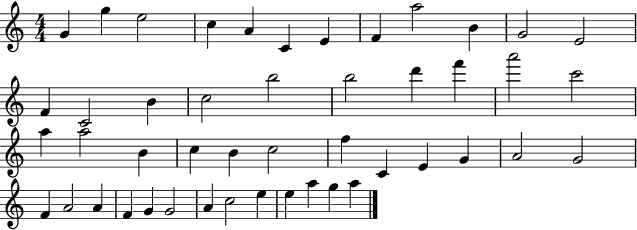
G4/q G5/q E5/h C5/q A4/q C4/q E4/q F4/q A5/h B4/q G4/h E4/h F4/q C4/h B4/q C5/h B5/h B5/h D6/q F6/q A6/h C6/h A5/q A5/h B4/q C5/q B4/q C5/h F5/q C4/q E4/q G4/q A4/h G4/h F4/q A4/h A4/q F4/q G4/q G4/h A4/q C5/h E5/q E5/q A5/q G5/q A5/q